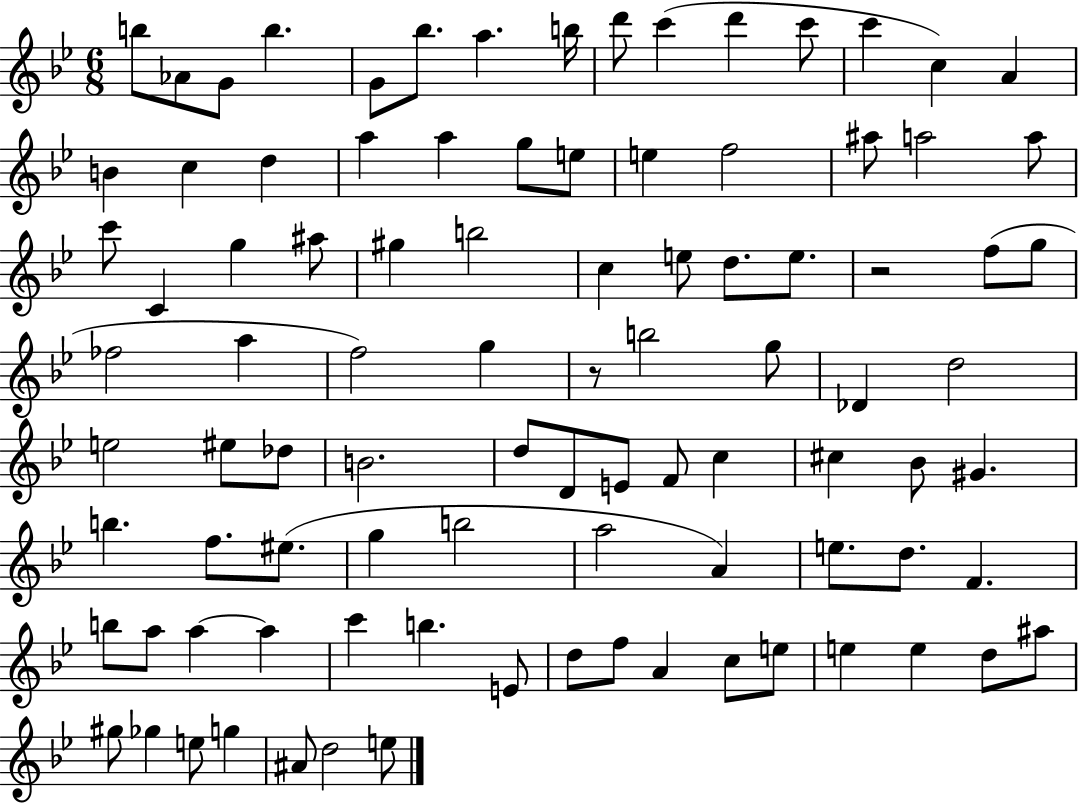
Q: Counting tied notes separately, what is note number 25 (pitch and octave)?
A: A#5